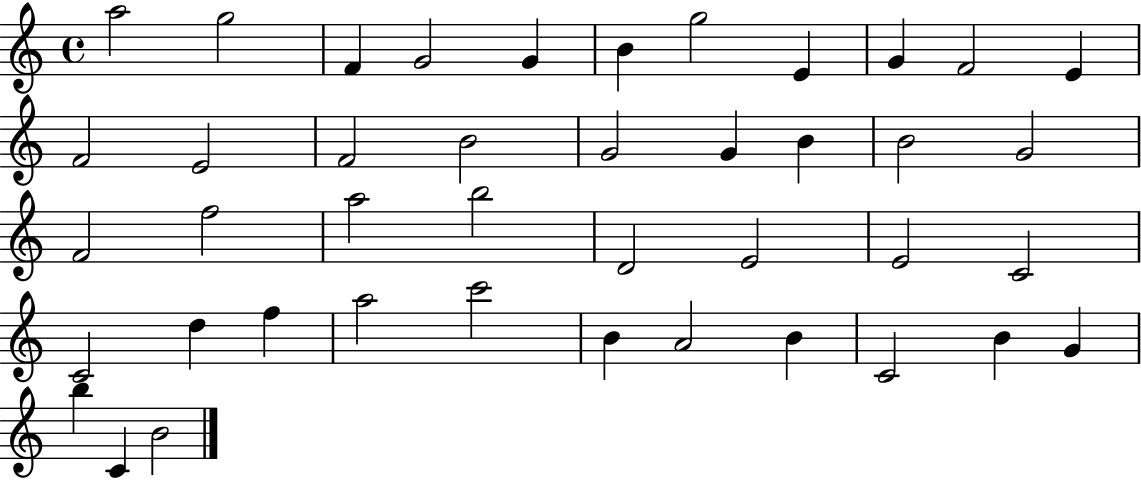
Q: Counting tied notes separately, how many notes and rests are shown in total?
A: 42